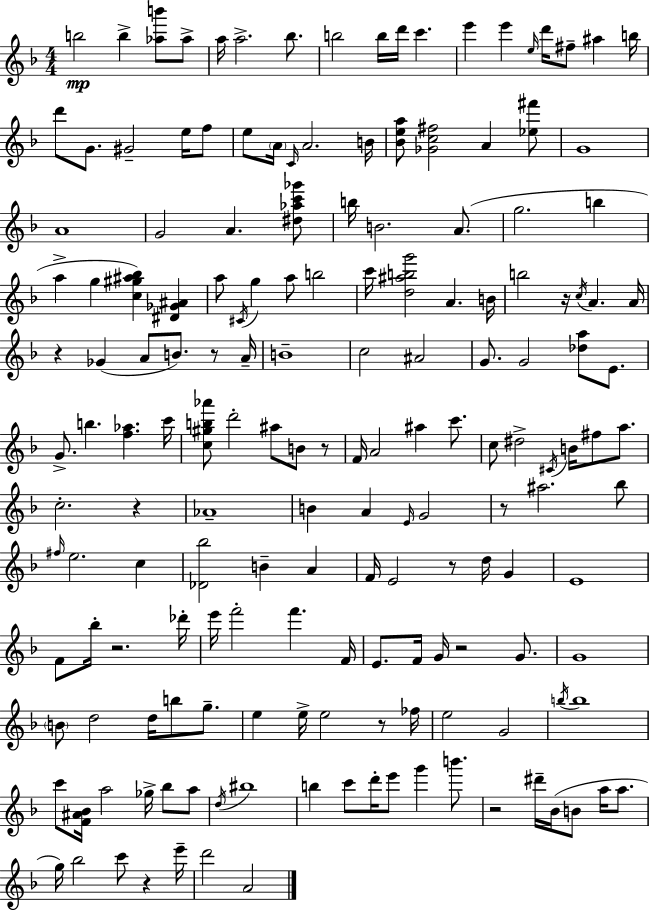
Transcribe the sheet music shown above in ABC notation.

X:1
T:
M:4/4
L:1/8
K:Dm
!mp!=b4 !accent!=b2 [_a=b'] !accent!_a | a/2 !accent!a6 b3/2 | =b4 =b/2 d'/2 c'3 | e'2 e'2 {e/2} d'/2 !tenuto!^f ^a2 =b/2 |
d' G3/2 !tenuto!^G4 e/2 f | e A/2 {C/2} A6 =B/2 | [Bea] [_Gc^f]4 A2 [_e^f'] | G8 |
A8 | G4 A3 [^d_ac'_g'] | =b/2 =B6 (A3/2 | g6 =b2 |
!accent!a2 g2 [c^g^ab]2) [^D_G^A]2 | a {/^C/2} g2 a =b4 | c'/2 [d^a=bg']4 =A3 =B/2 | =b4 z/2 {/c/2} A3 A/2 |
z2 (_G2 A =B3/2) z !tenuto!A/2 | !tenuto!=B8 | c4 ^A4 | G3/2 G4 [_da] E3/2 |
!accent!G3/2 =b3 [f_a]3 c'/2 | [c^g=b_a'] .d'4 ^a =B z | F/2 A4 ^a2 c'3/2 | c !accent!^d4 {/^C/2} =B/2 ^f a3/2 |
.c6 z2 | !tenuto!_A8 | =B2 A2 {E/2} G4 | z ^a6 b |
{^f/2} e6 c2 | [_Db]4 !tenuto!=B2 A2 | F/2 E4 z d/2 G2 | E8 |
F .b/2 z6 ._d'/2 | e'/2 .f'4 f'3 F/2 | E3/2 F/2 G/2 z4 G3/2 | G8 |
=B d4 d/2 =b !tenuto!g3/2 | e2 !accent!e/2 e4 z _f/2 | e4 G4 | {/=b/2} =b8 |
c' [F^AB]/2 =a4 !accent!_g/2 b =a | {/d/2} ^b8 | =b2 c' .d'/2 e' g'2 =b'3/2 | z4 !tenuto!^d'/2 (B/2 =B a/2 a3/2 |
g/2) b4 c' z2 !tenuto!e'/2 | d'4 A4 |]